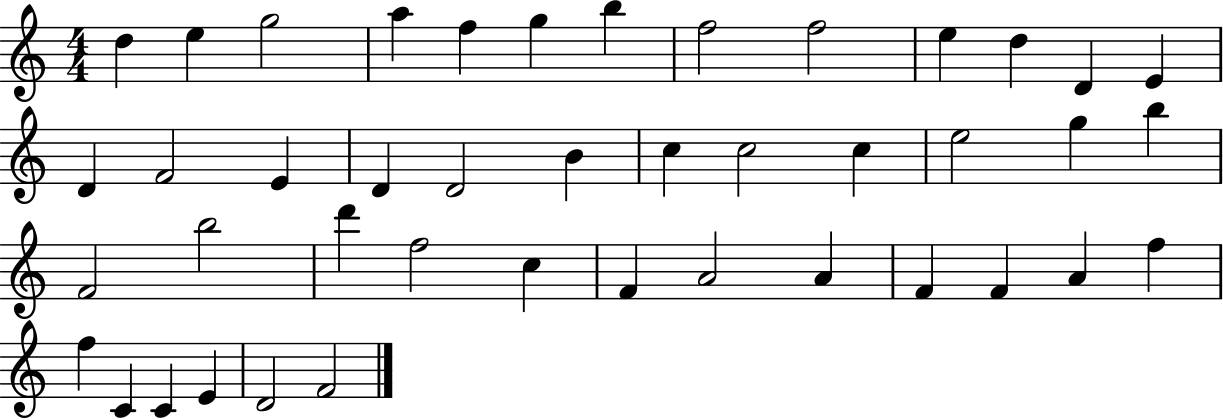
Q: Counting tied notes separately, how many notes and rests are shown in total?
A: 43